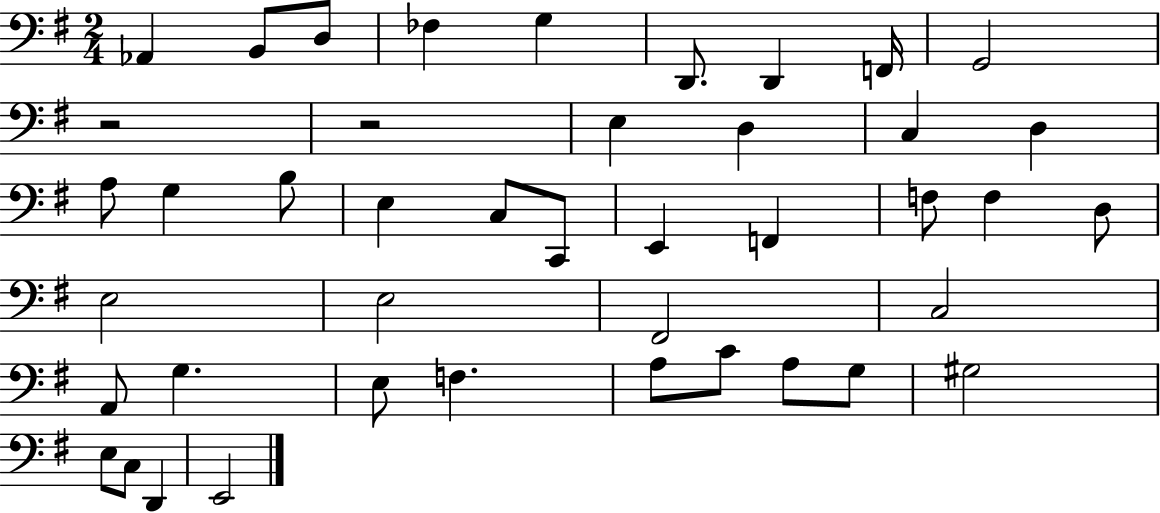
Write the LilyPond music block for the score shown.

{
  \clef bass
  \numericTimeSignature
  \time 2/4
  \key g \major
  aes,4 b,8 d8 | fes4 g4 | d,8. d,4 f,16 | g,2 | \break r2 | r2 | e4 d4 | c4 d4 | \break a8 g4 b8 | e4 c8 c,8 | e,4 f,4 | f8 f4 d8 | \break e2 | e2 | fis,2 | c2 | \break a,8 g4. | e8 f4. | a8 c'8 a8 g8 | gis2 | \break e8 c8 d,4 | e,2 | \bar "|."
}